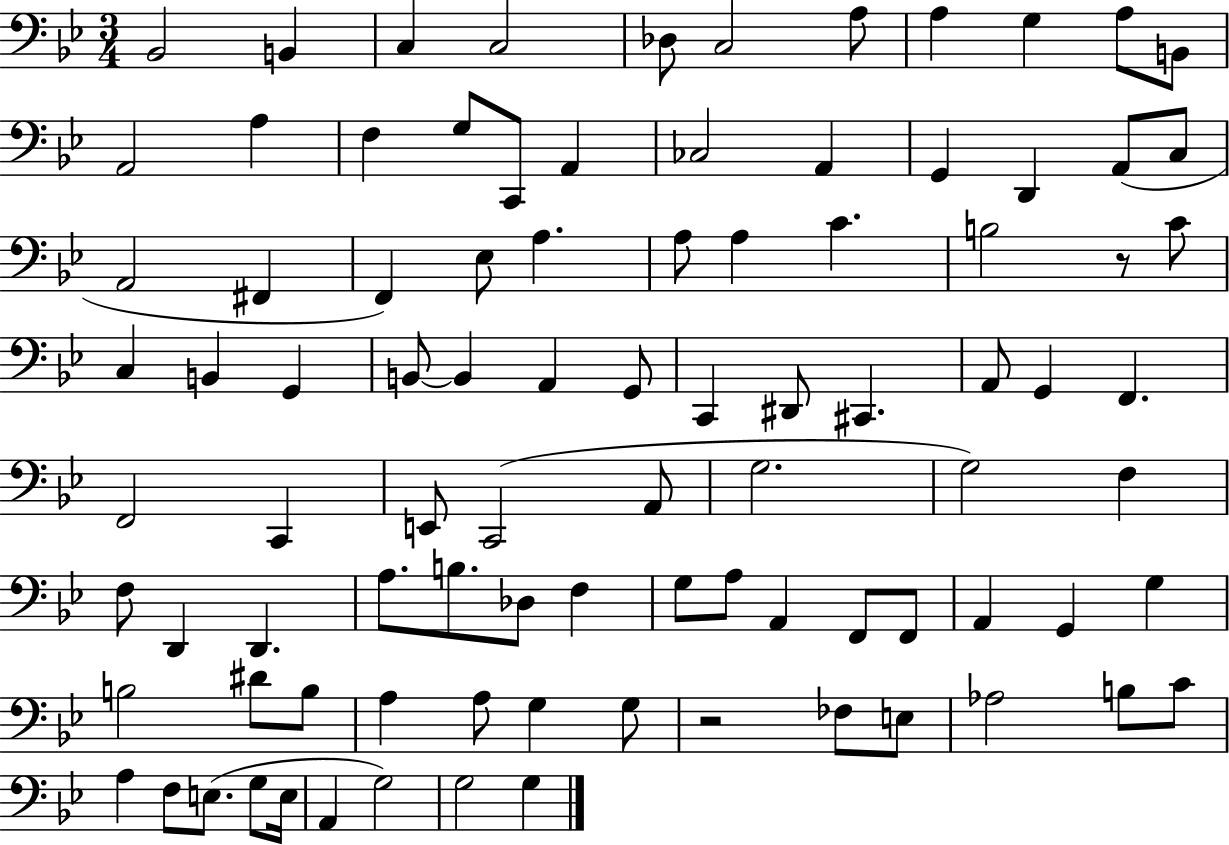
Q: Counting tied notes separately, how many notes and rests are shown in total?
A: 92